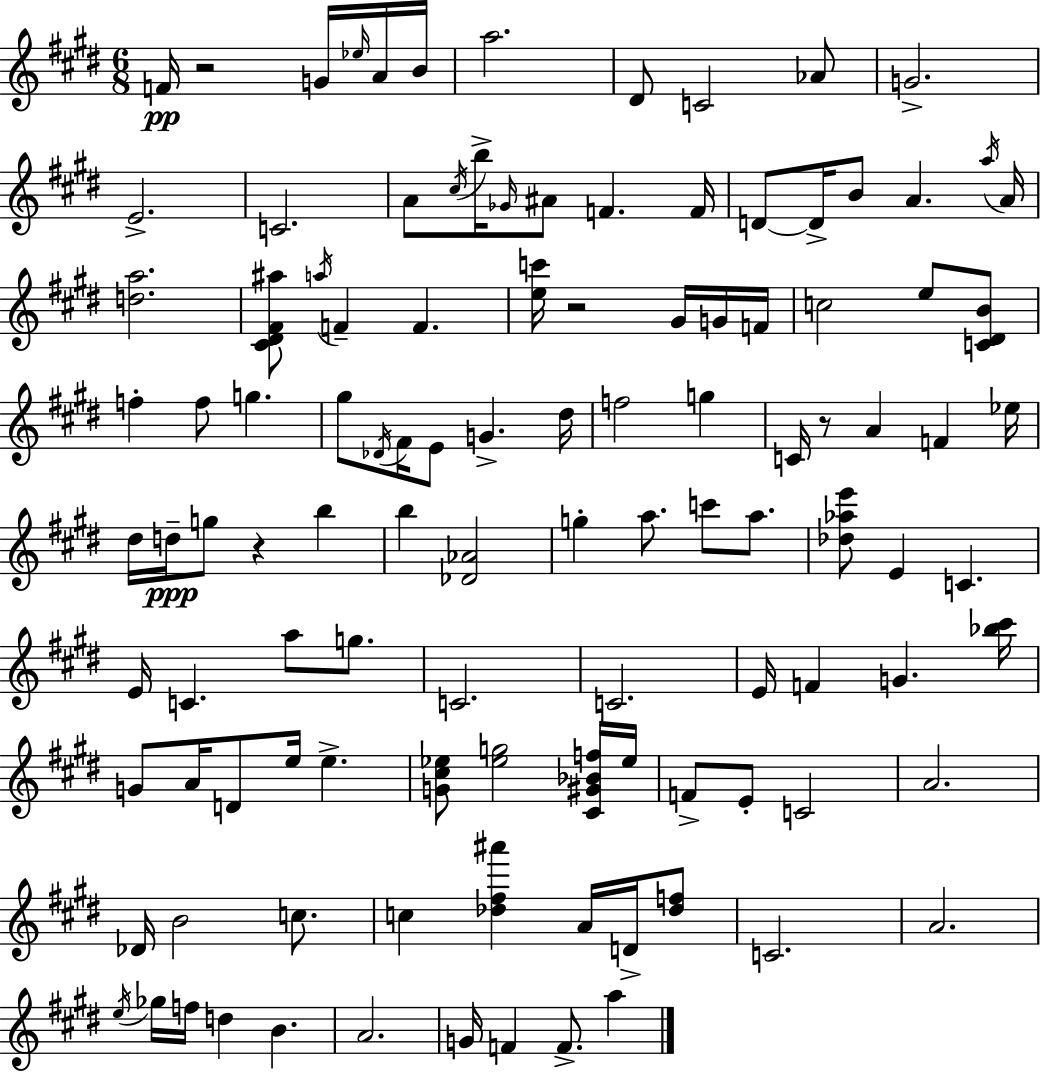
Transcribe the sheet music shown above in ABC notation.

X:1
T:
M:6/8
L:1/8
K:E
!pp!=F/2 z4 =G/2 {_e/2} A/2 B/2 | a6 | D =C4 _A | !accent!=G6 |
!accent!E6 | =C6 | A {/c/2} !accent!b/2 {_G/2} ^A =F3 =F/2 | =D- !accent!=D/2 B A3 {/a/2} A/2 |
[=da]6 | [CDF^a] {/=a/2} !tenuto!=F2 =F3 | [e=c']/2 z4 G/2 =G/2 =F/2 | =c4 e [=CDB] |
.=f2 =f =g3 | g {/_D/2} F/2 E !accent!=G3 ^d/2 | =f4 =g2 | =C/2 z A2 =F2 _e/2 |
d/2 !ppp!!tenuto!=d/2 =g z2 b2 | b2 [_D_A]4 | .=g2 a3/2 =c' a3/2 | [_d_ae'] E2 =C3 |
E/2 =C3 a =g3/2 | =C6 | =C6 | E/2 =F2 =G3 [_bc']/2 |
=G A/2 =D e/2 !accent!e3 | [=Gc_e] [_e=g]4 [C^G_B=f]/2 _e/2 | !accent!=F .E =C4 | A6 |
_D/2 B4 =c3/2 | =c2 [_df^a']2 =A/2 !accent!=D/2 [_d=f] | =C6 | A6 |
{/e/2} _g/2 =f/2 =d2 B3 | A6 | =G/2 =F2 !accent!=F3/2 a2 |]